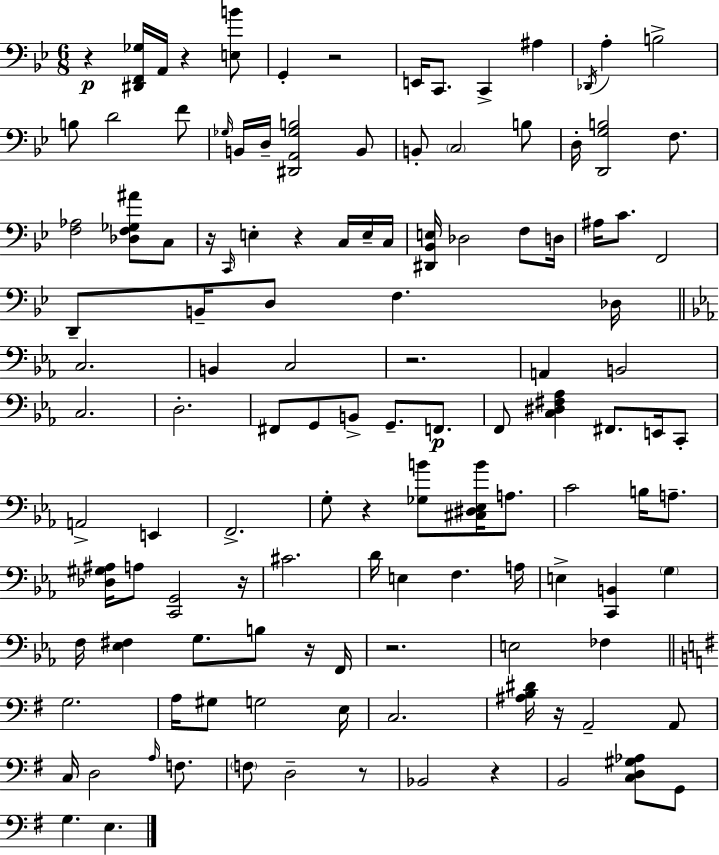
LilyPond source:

{
  \clef bass
  \numericTimeSignature
  \time 6/8
  \key bes \major
  r4\p <dis, f, ges>16 a,16 r4 <e b'>8 | g,4-. r2 | e,16 c,8. c,4-> ais4 | \acciaccatura { des,16 } a4-. b2-> | \break b8 d'2 f'8 | \grace { ges16 } b,16 d16-- <dis, a, ges b>2 b,8 | b,8-. \parenthesize c2 b8 | d16-. <d, g b>2 f8. | \break <f aes>2 <des f ges ais'>8 c8 | r16 \grace { c,16 } e4-. r4 c16 e16-- c16 | <dis, bes, e>16 des2 f8 d16 | ais16 c'8. f,2 | \break d,8-- b,16-- d8 f4. des16 | \bar "||" \break \key c \minor c2. | b,4 c2 | r2. | a,4 b,2 | \break c2. | d2.-. | fis,8 g,8 b,8-> g,8.-- f,8.\p | f,8 <c dis fis aes>4 fis,8. e,16 c,8-. | \break a,2-> e,4 | f,2.-> | g8-. r4 <ges b'>8 <cis dis ees b'>16 a8. | c'2 b16 a8.-- | \break <des gis ais>16 a8 <c, g,>2 r16 | cis'2. | d'16 e4 f4. a16 | e4-> <c, b,>4 \parenthesize g4 | \break f16 <ees fis>4 g8. b8 r16 f,16 | r2. | e2 fes4 | \bar "||" \break \key g \major g2. | a16 gis8 g2 e16 | c2. | <ais b dis'>16 r16 a,2-- a,8 | \break c16 d2 \grace { a16 } f8. | \parenthesize f8 d2-- r8 | bes,2 r4 | b,2 <c d gis aes>8 g,8 | \break g4. e4. | \bar "|."
}